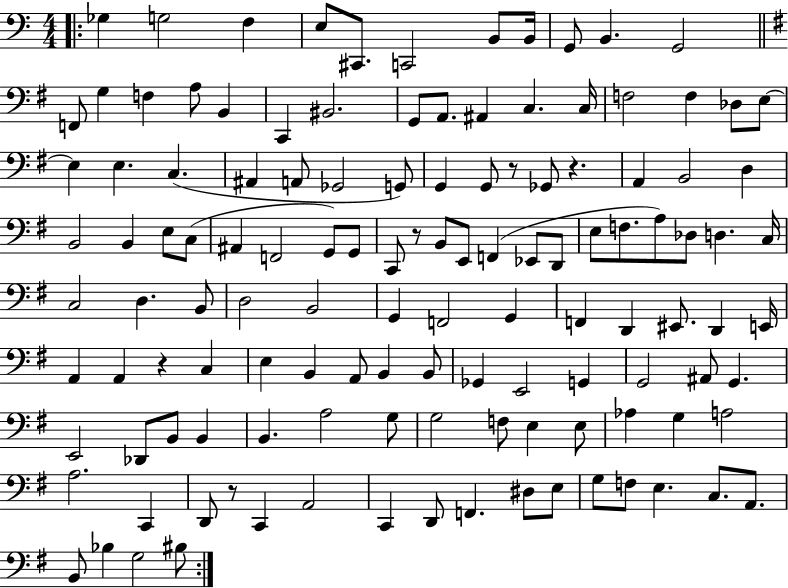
Gb3/q G3/h F3/q E3/e C#2/e. C2/h B2/e B2/s G2/e B2/q. G2/h F2/e G3/q F3/q A3/e B2/q C2/q B#2/h. G2/e A2/e. A#2/q C3/q. C3/s F3/h F3/q Db3/e E3/e E3/q E3/q. C3/q. A#2/q A2/e Gb2/h G2/e G2/q G2/e R/e Gb2/e R/q. A2/q B2/h D3/q B2/h B2/q E3/e C3/e A#2/q F2/h G2/e G2/e C2/e R/e B2/e E2/e F2/q Eb2/e D2/e E3/e F3/e. A3/e Db3/e D3/q. C3/s C3/h D3/q. B2/e D3/h B2/h G2/q F2/h G2/q F2/q D2/q E#2/e. D2/q E2/s A2/q A2/q R/q C3/q E3/q B2/q A2/e B2/q B2/e Gb2/q E2/h G2/q G2/h A#2/e G2/q. E2/h Db2/e B2/e B2/q B2/q. A3/h G3/e G3/h F3/e E3/q E3/e Ab3/q G3/q A3/h A3/h. C2/q D2/e R/e C2/q A2/h C2/q D2/e F2/q. D#3/e E3/e G3/e F3/e E3/q. C3/e. A2/e. B2/e Bb3/q G3/h B#3/e